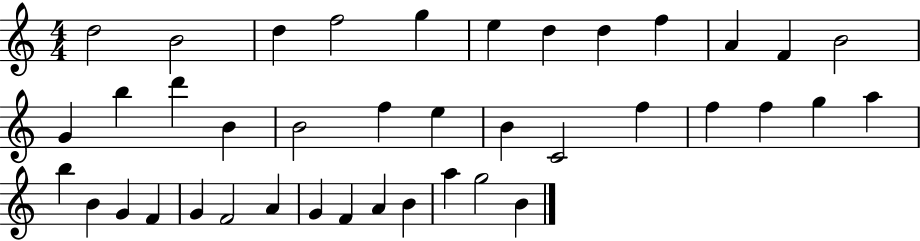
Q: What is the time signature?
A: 4/4